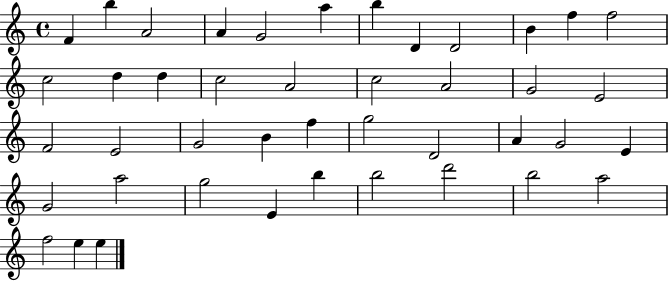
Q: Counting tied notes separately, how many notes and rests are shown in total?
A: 43